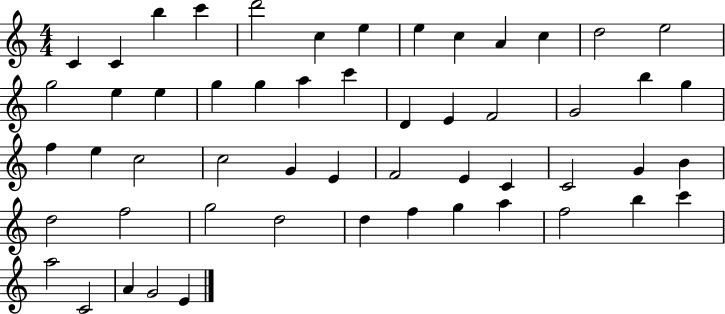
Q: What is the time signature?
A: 4/4